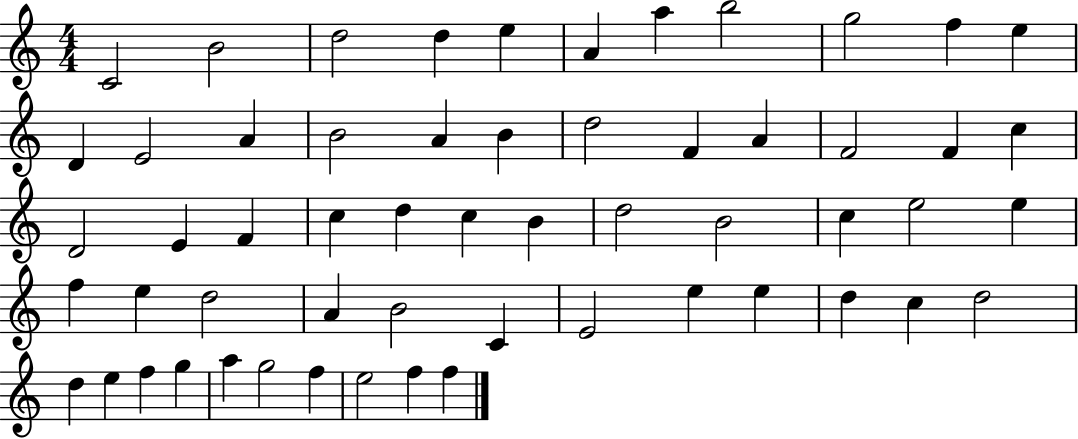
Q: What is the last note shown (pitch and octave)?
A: F5